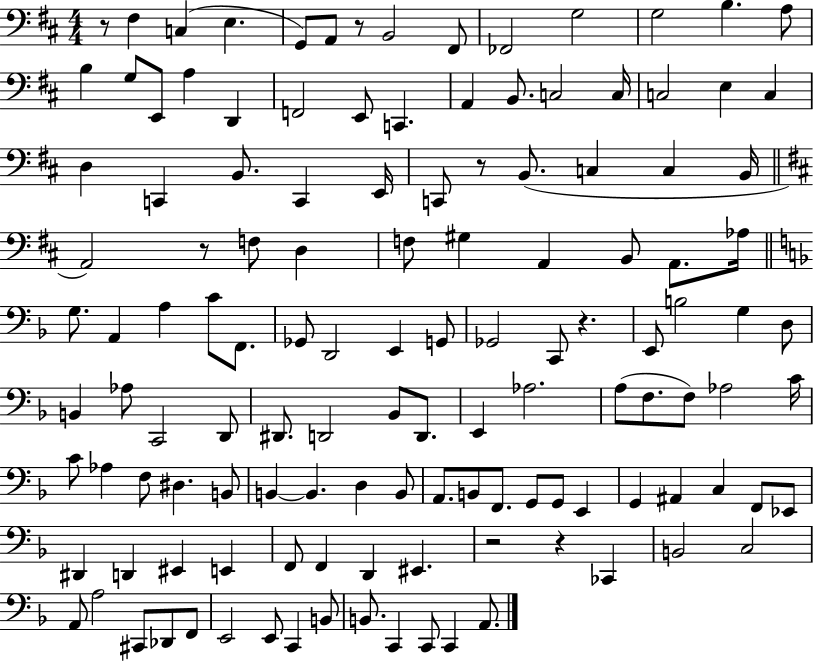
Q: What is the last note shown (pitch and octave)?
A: A2